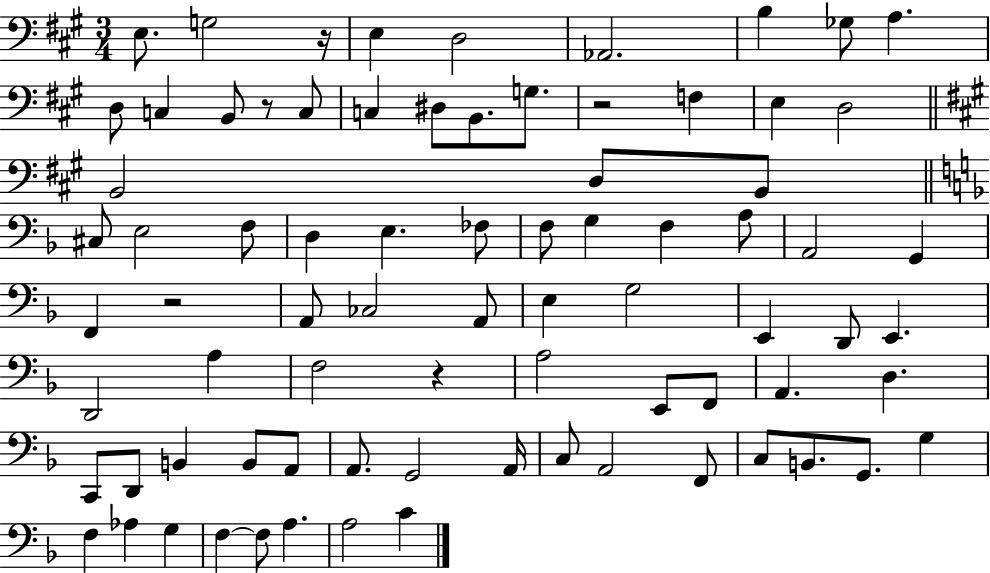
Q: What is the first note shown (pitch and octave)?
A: E3